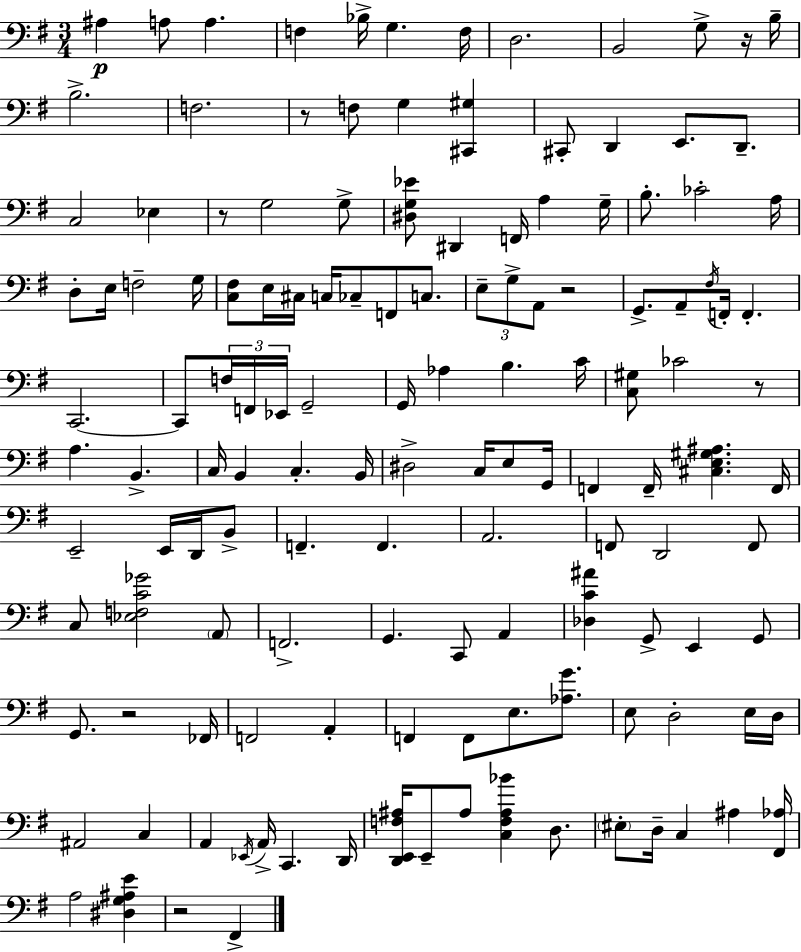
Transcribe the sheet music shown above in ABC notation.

X:1
T:
M:3/4
L:1/8
K:G clef=bass
!p!^A,2 =A, =A,3 | =F,2 !accent!_B,/2 G,3 =F,/2 | D,6 | B,,4 !accent!G, z/2 !tenuto!B,/2 |
!accent!B,6 | =F,6 | z =F, G,2 [^C,,^G,]2 | .^C,, D,,2 E,,3/2 !tenuto!D,,3/2 |
C,4 _E,2 | z G,4 !accent!G, | [^D,G,_E] ^D,,2 =F,,/2 A,2 !tenuto!G,/2 | .B,3/2 ._C4 A,/2 |
.D, E,/2 !tenuto!=F,4 G,/2 | [C,F,] E,/2 ^C,/2 =C,/2 !tenuto!_C, =F,, =C,3/2 | (3!tenuto!E, !accent!G, A,, z4 | !accent!G,,3/2 !tenuto!A,, {/F,/2} .=F,,/2 .=F,,3 |
C,,6- | C,, (3=F,/2 =F,,/2 _E,,/2 !tenuto!G,,4 | G,,/2 _A,2 B,3 C/2 | [C,^G,] _C4 z |
A,3 !accent!B,,3 | C,/2 B,,2 .C,3 B,,/2 | !accent!^D,4 C,/2 E, G,,/2 | =F,,2 !tenuto!=F,,/2 [^C,E,^G,^A,]3 =F,,/2 |
!tenuto!E,,4 E,,/2 D,,/2 !accent!B,, | !tenuto!=F,,3 =F,,3 | A,,6 | =F,, D,,4 =F,, |
C, [_E,=F,C_G]4 A,, | !accent!=F,,6 | G,,3 C,, A,,2 | [_D,C^A]2 !accent!G,, E,,2 G,, |
G,,3/2 z4 _F,,/2 | =F,,4 .A,,2 | =F,,2 =F,, E,3/2 [_A,G]3/2 | E, .D,4 E,/2 D,/2 |
^A,,4 C,2 | A,,2 {/_E,,/2} !accent!A,,/2 C,,3 D,,/2 | [D,,E,,=F,^A,]/2 !tenuto!E,, ^A, [C,=F,^A,_B]2 D,3/2 | .^E, !tenuto!D,/2 C,2 ^A,2 [F,,_A,]/2 |
A,4 [^D,G,^A,E]2 | z4 !accent!F,,2 |]